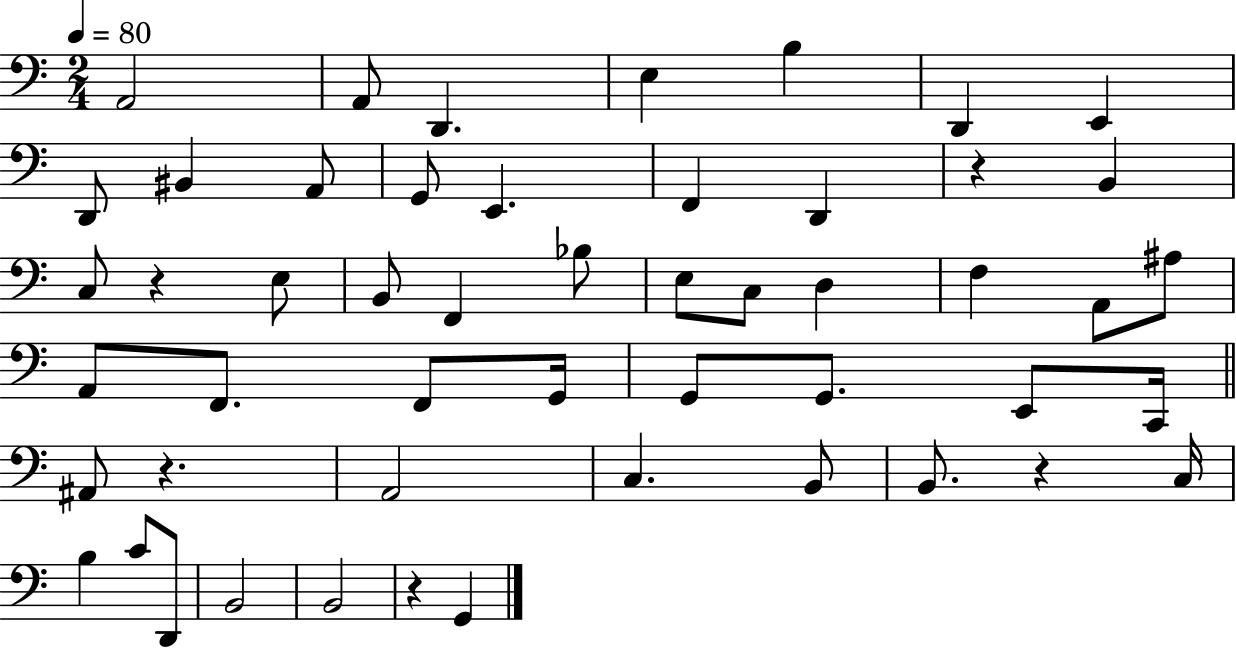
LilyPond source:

{
  \clef bass
  \numericTimeSignature
  \time 2/4
  \key c \major
  \tempo 4 = 80
  a,2 | a,8 d,4. | e4 b4 | d,4 e,4 | \break d,8 bis,4 a,8 | g,8 e,4. | f,4 d,4 | r4 b,4 | \break c8 r4 e8 | b,8 f,4 bes8 | e8 c8 d4 | f4 a,8 ais8 | \break a,8 f,8. f,8 g,16 | g,8 g,8. e,8 c,16 | \bar "||" \break \key c \major ais,8 r4. | a,2 | c4. b,8 | b,8. r4 c16 | \break b4 c'8 d,8 | b,2 | b,2 | r4 g,4 | \break \bar "|."
}